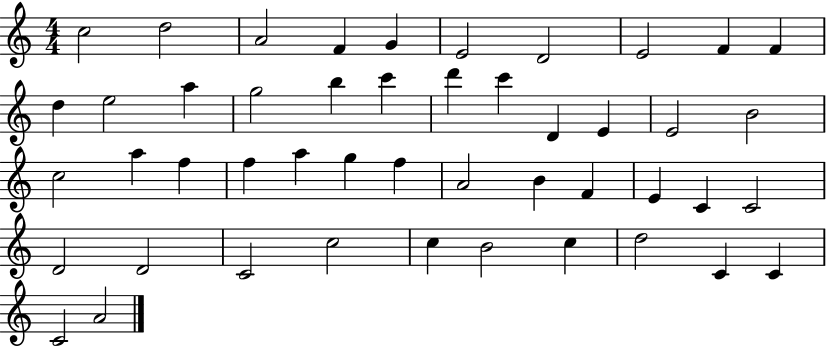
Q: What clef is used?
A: treble